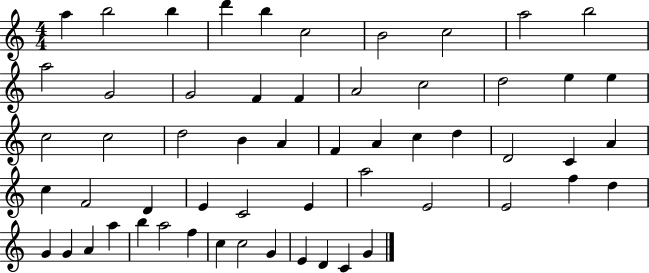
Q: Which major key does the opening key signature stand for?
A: C major